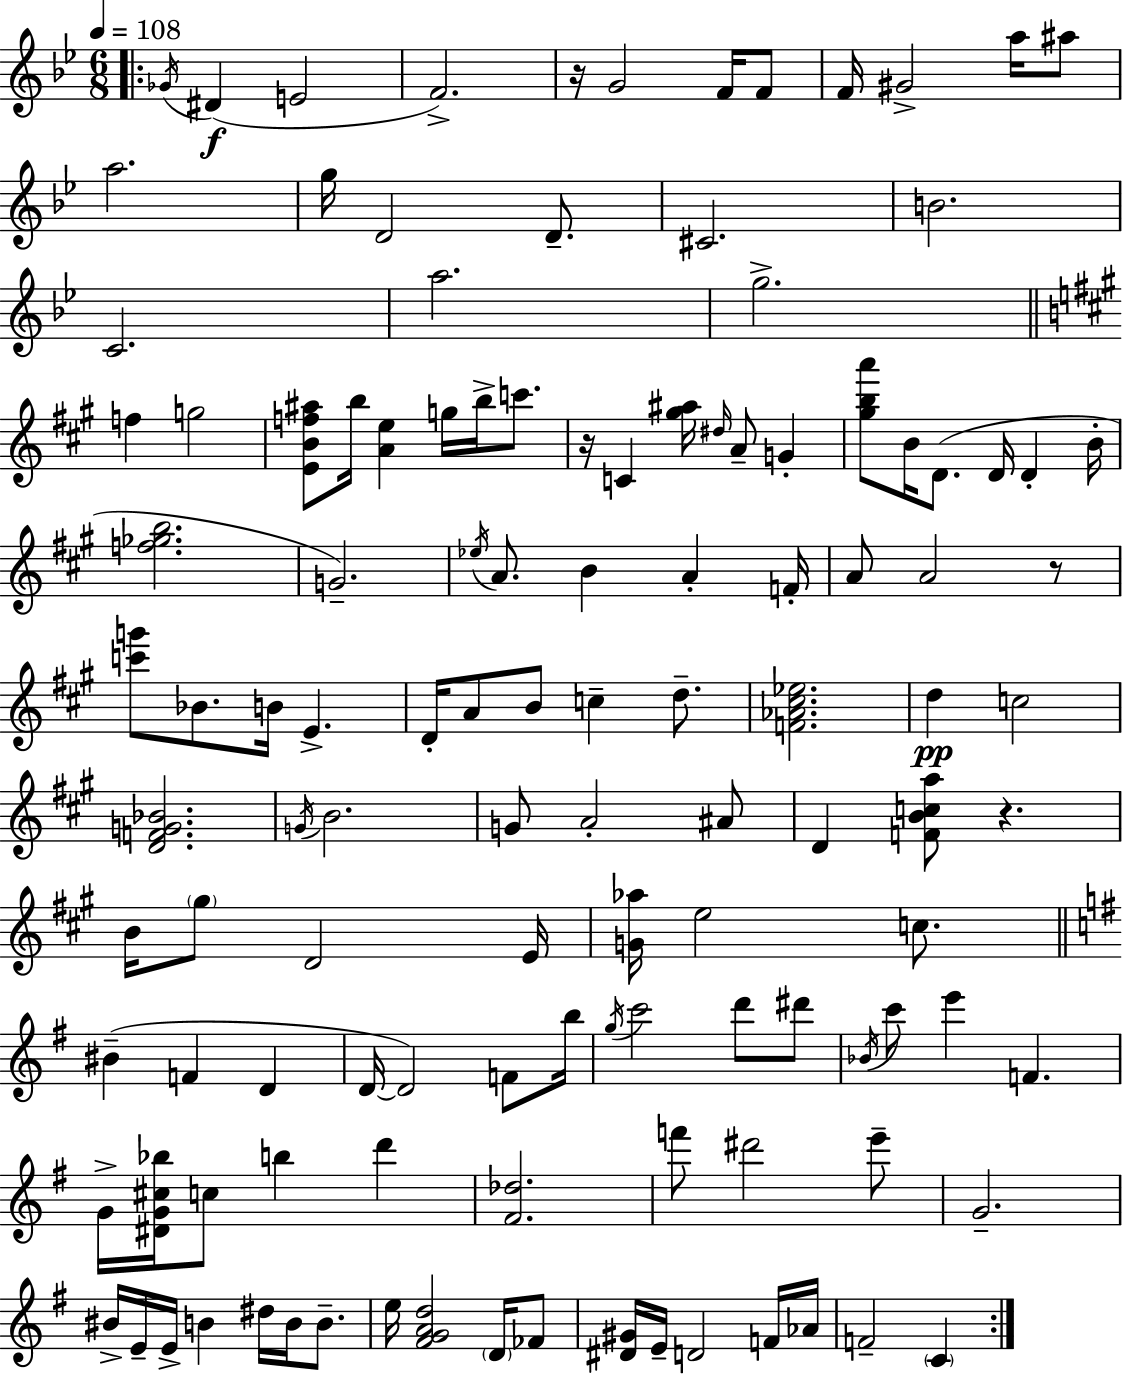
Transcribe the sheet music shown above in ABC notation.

X:1
T:
M:6/8
L:1/8
Q:1/4=108
K:Bb
|: {/_G/2} (!f!^D2 =E4 | !accent!F6) | z/2 G4 F/2 F | F/2 !accent!^G4 a/2 ^a |
a6 | g/2 D4 !tenuto!D3/2 | ^C6 | =B6 |
C6 | a6 | !accent!g6 ||
K:A
=f2 =g4 | [EB=f^a] b/2 [=Ae]2 =g/2 !accent!b/2 =c'3/2 | z/2 =C2 [g^a]/2 {^d/2} !tenuto!=A .=G2 | [gba'] B/2 (D3/2 D/2 .D2 .B/2 |
[=f_gb]6 | !tenuto!=G6) | {/_e/2} A3/2 B2 .A2 .=F/2 | A A4 z |
[=c'=g'] _B3/2 =B/2 !accent!E3 | .D/2 A B !tenuto!=c2 !tenuto!d3/2 | [=F_Ac_e]6 | !pp!d2 =c4 |
[D=F=G_B]6 | {/=G/2} B6 | =G .A4 ^A | D2 [=FB=ca] z3 |
B/2 g D4 E/2 | [=G_a]/2 e4 =c3/2 ||
K:Em
(!tenuto!^B2 =F2 D2 | D/2- D4) =F b/2 | {/g/2} c'4 d' ^d' | {/_B/2} c' e'2 =F3 |
!accent!G/2 [^DG^c_b]/2 =c =b2 =d'2 | [F_d]6 | =f' ^d'4 !tenuto!e' | !tenuto!G6 |
!accent!^B/2 !tenuto!E/2 !accent!E/2 =B2 ^d/2 =B/2 !tenuto!=B3/2 | e/2 [FGAd]4 D/2 _F | [^D^G]/2 !tenuto!E/2 =D4 =F/2 _A/2 | !tenuto!=F4 C2 :|